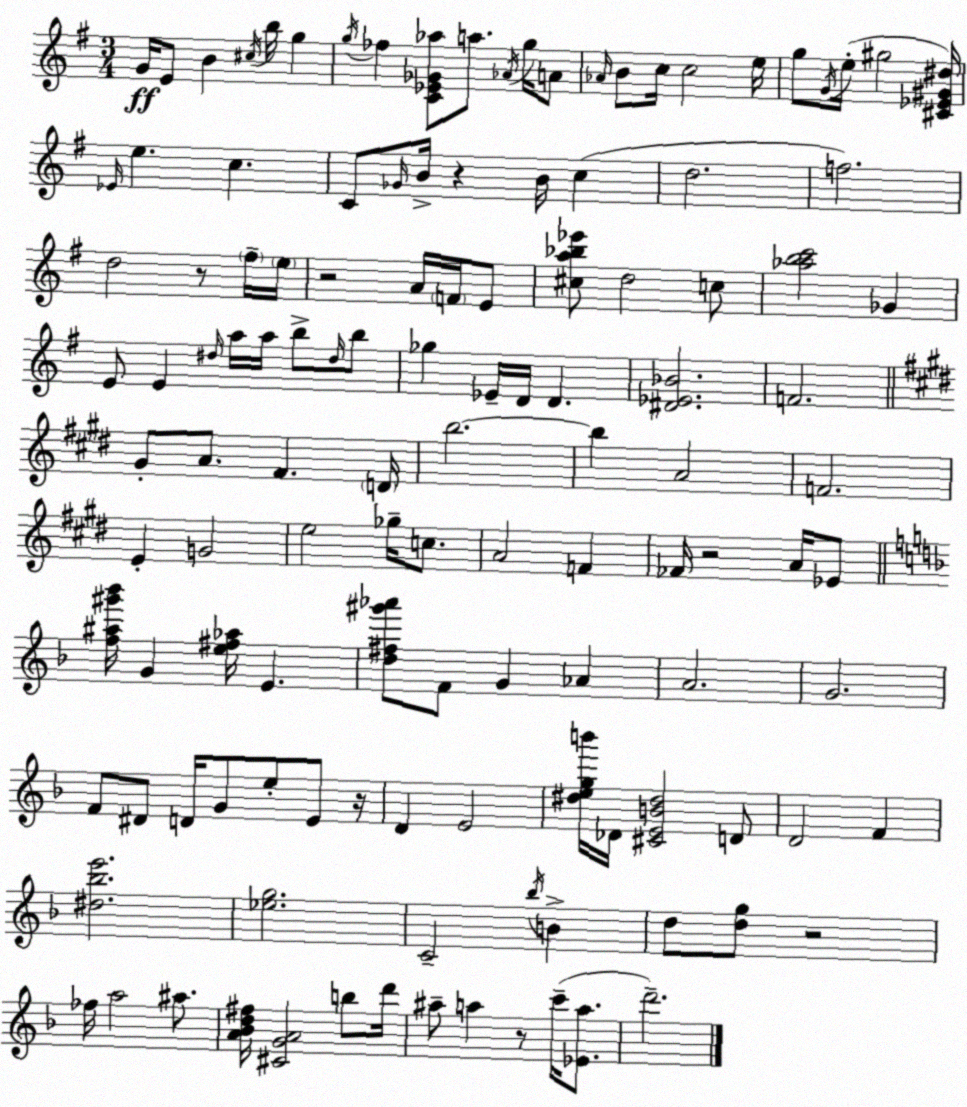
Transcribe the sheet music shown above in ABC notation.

X:1
T:
M:3/4
L:1/8
K:G
!ff!G/2 E B2 {/^c/2} b/2 g2 | {/g/2} _f2 [C_E_G_a] =a3/2 {/_A/2} =g/2 =A | {_A/2} B c/2 c4 e/2 | g {/G/2} (.e/2 ^g4 [^C_E^G^d]/2) |
{_E/2} =e3 c3 | C {_G/2} !accent!B/2 z2 B/2 (c2 | d6 | =f6) |
d4 z !tenuto!f/2 e/2 | z4 A/2 =F/2 E | [^ca_b_e'] d4 =c | [_abc']4 _G2 |
E E2 {^d/2} a/2 a/2 !accent!b {^d/2} b | _g2 !tenuto!_E/2 D/2 D3 | [^D_E_B]6 | =F6 ||
K:E
.G A3/2 F3 =D/2 | b6- | b2 A4 | =F6 |
.E2 =G4 | e4 !tenuto!_g/2 =c3/2 | A4 =F2 | _F/2 z4 A/2 _E ||
K:F
[f^a^g'b']/2 =G2 [e^f_a]/2 E3 | [d^f^g'_a'] =F =G2 _A2 | A6 | G6 |
F ^D =D/2 G .e E z/2 | D2 E4 | [^deg=b']/2 _D/2 [^CE=B^d]4 =D | D4 F2 |
[^dbe']6 | [_eg]6 | !tenuto!C4 {/b/2} !accent!=B2 | d [dg] z4 |
_f/2 a4 ^a3/2 | [ABd^f]/2 [^CGA]4 =b d'/2 | !tenuto!^a =a2 z (!tenuto!c'/2 [_E=a]3/2 | !tenuto!d'6) |]